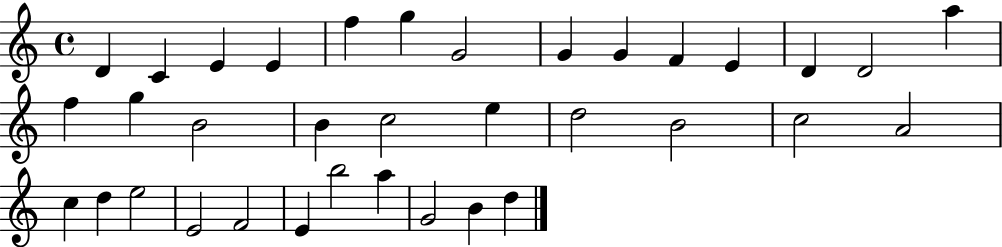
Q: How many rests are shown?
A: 0